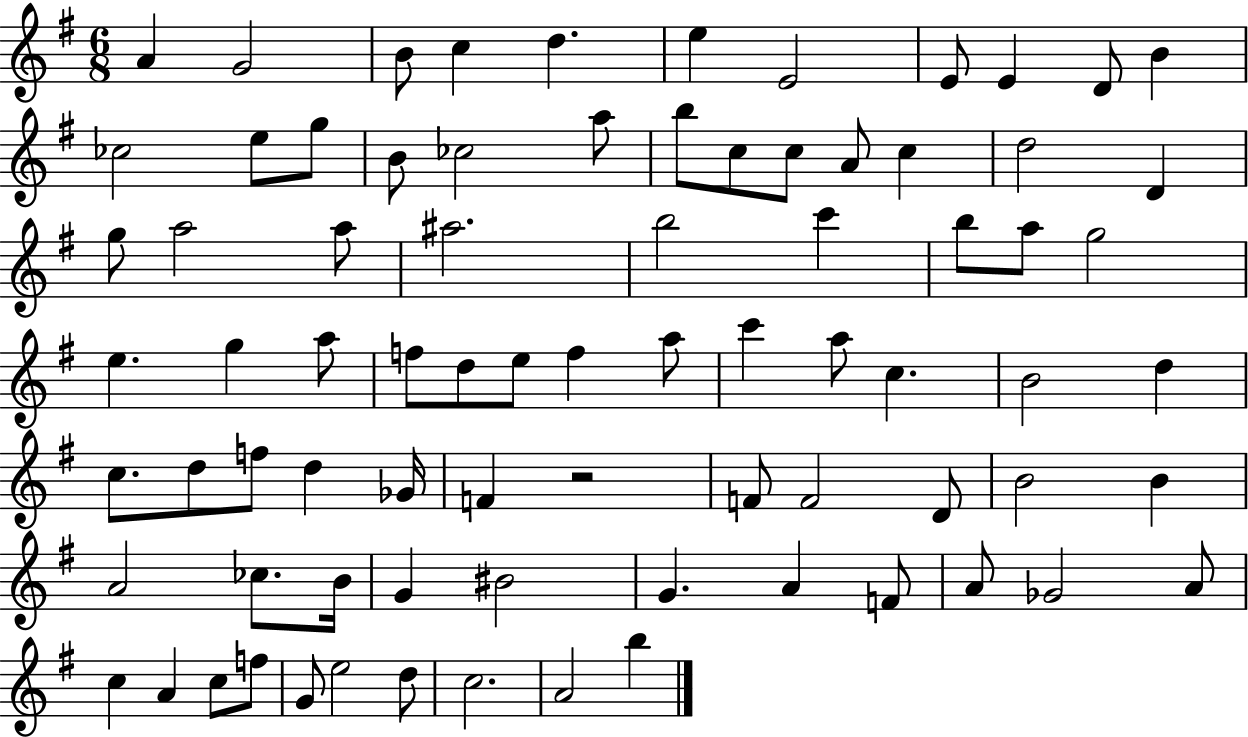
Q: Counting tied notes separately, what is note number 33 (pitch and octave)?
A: G5